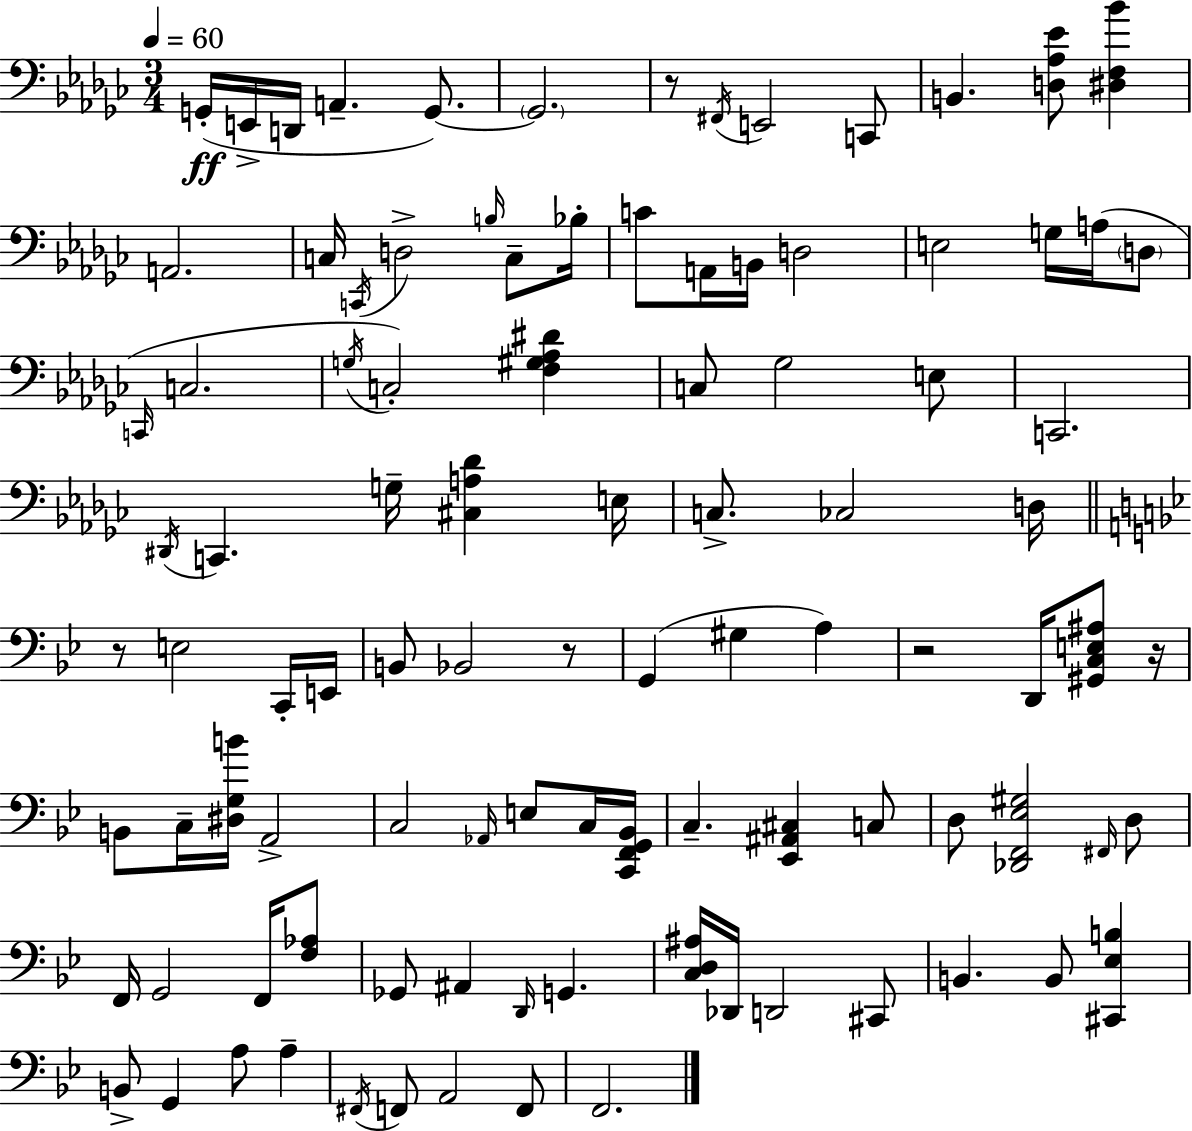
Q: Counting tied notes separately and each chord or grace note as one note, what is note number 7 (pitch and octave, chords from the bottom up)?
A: F#2